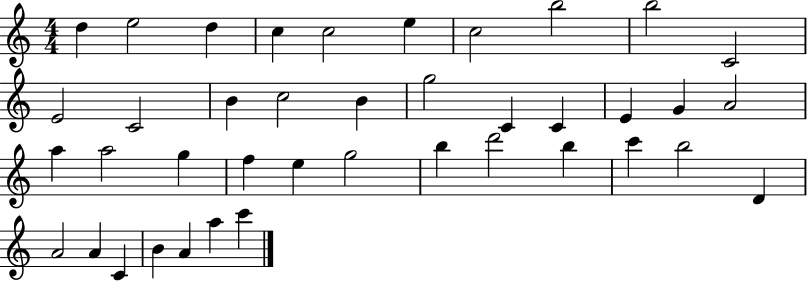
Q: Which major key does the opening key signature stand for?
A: C major